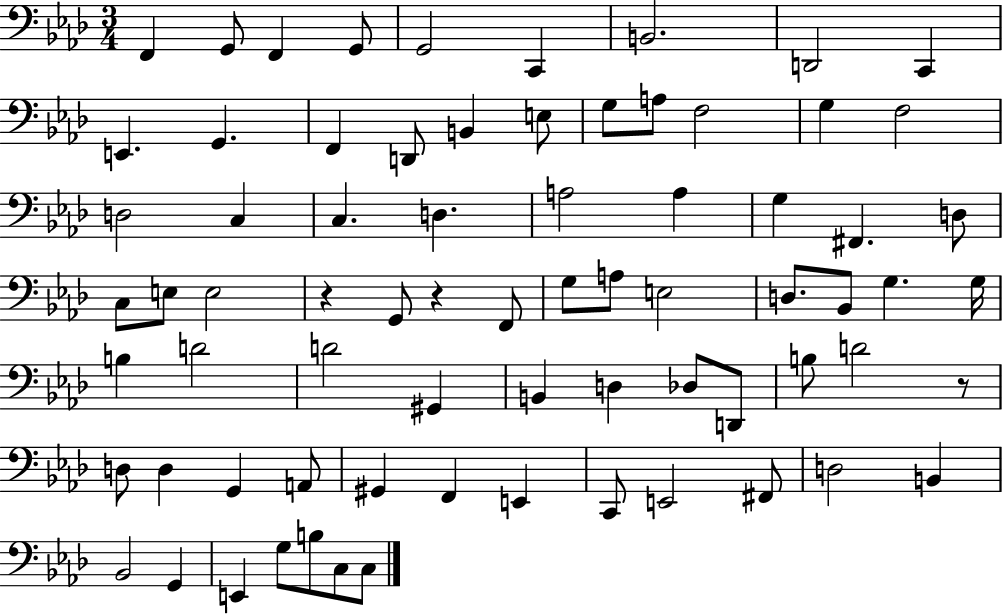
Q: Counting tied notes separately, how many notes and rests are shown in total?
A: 73